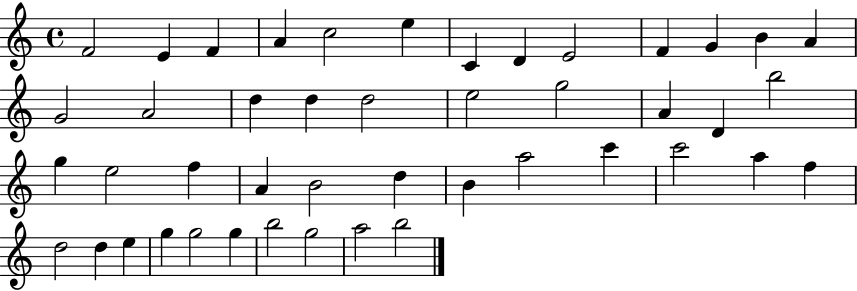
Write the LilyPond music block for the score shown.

{
  \clef treble
  \time 4/4
  \defaultTimeSignature
  \key c \major
  f'2 e'4 f'4 | a'4 c''2 e''4 | c'4 d'4 e'2 | f'4 g'4 b'4 a'4 | \break g'2 a'2 | d''4 d''4 d''2 | e''2 g''2 | a'4 d'4 b''2 | \break g''4 e''2 f''4 | a'4 b'2 d''4 | b'4 a''2 c'''4 | c'''2 a''4 f''4 | \break d''2 d''4 e''4 | g''4 g''2 g''4 | b''2 g''2 | a''2 b''2 | \break \bar "|."
}